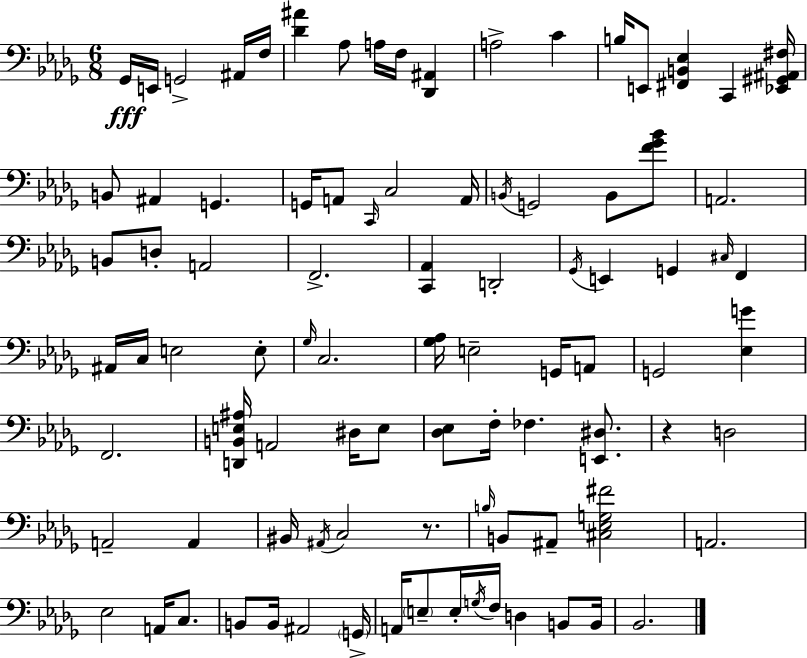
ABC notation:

X:1
T:
M:6/8
L:1/8
K:Bbm clef=bass
!fff!G,,/2 =E,,/2 !accent!=G,,4 ^A,,/2 F,/2 | [D^A]2 _A, =A,/2 F,/2 [D,,^A,,]2 | !accent!=A,4 C2 | =B,/2 =E,, [^F,,=B,,_E,]2 C,,2 [_E,,^G,,^A,,^F,]/2 |
=B,, ^A,,2 =G,,3 | =G,,/2 =A,, {C,,/2} C,4 =A,,/2 | {/=B,,/2} =G,,4 =B,, [F_G_B] | =A,,6 |
=B,, .=D, =A,,4 | !accent!F,,6 | [C,,A,,]2 .=D,,4 | {/G,,/2} =E,,2 =G,,2 {^C,/2} F,,2 |
^A,,/2 C,/2 =E,4 .=E, | {G,/2} C,6 | [G,A,]/2 !tenuto!=E,4 =G,,/2 =A,, | =G,,4 [E,=G]2 |
F,,6 | [=D,,=B,,=E,^A,]/2 =A,,4 ^D,/2 =E, | [D,E,] .F,/2 _F,3 [=E,,^D,]3/2 | z2 =D,4 |
!tenuto!=A,,4 =A,,2 | ^B,,/2 {/^A,,/2} C,4 z3/2 | {=B,/2} =B,, !tenuto!^A,, [^C,E,=G,^F]4 | =A,,6 |
E,4 =A,,/2 C,3/2 | =B,, =B,,/2 ^A,,4 !accent!=G,,/2 | =A,,/2 !tenuto!=E, .=E,/2 {/=G,/2} F,/2 =D,2 =B,, =B,,/2 | B,,6 |]